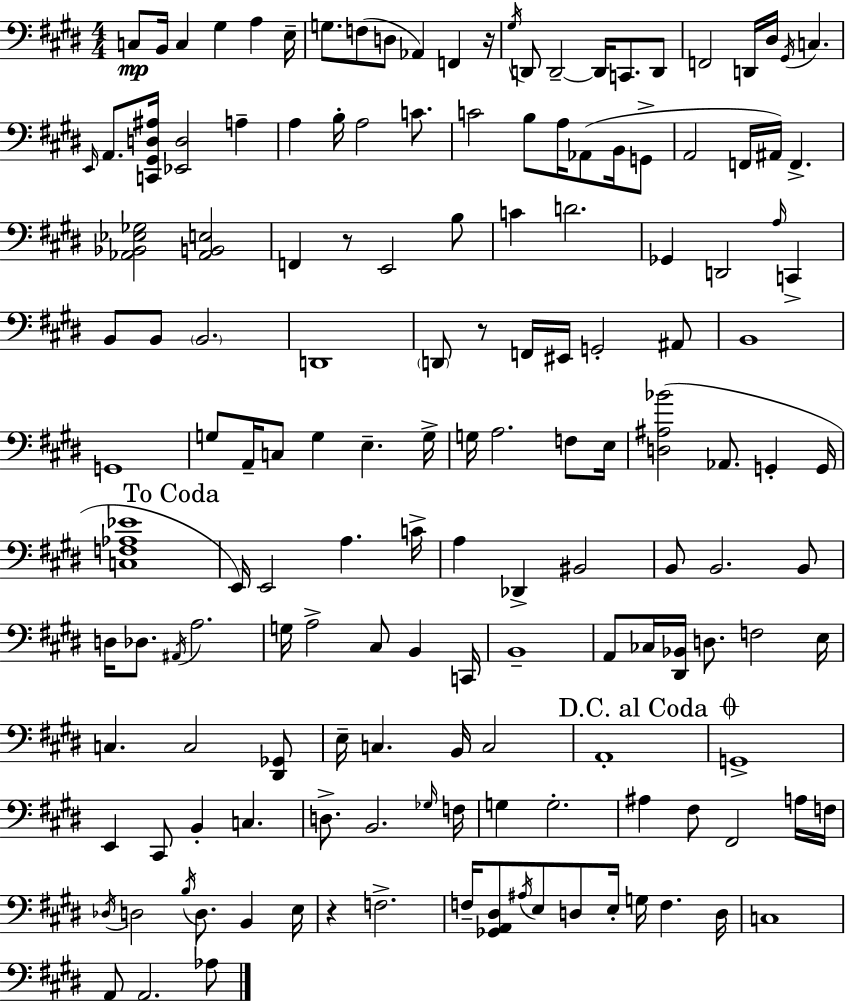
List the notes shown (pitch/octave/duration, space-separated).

C3/e B2/s C3/q G#3/q A3/q E3/s G3/e. F3/e D3/e Ab2/q F2/q R/s {G#3/s} D2/e D2/h D2/s C2/e. D2/e F2/h D2/s D#3/s {G#2/s} C3/q. {E2/s} A2/e. [C2,G#2,D3,A#3]/s [Eb2,D3]/h A3/q A3/q B3/s A3/h C4/e. C4/h B3/e A3/s Ab2/e B2/s G2/e A2/h F2/s A#2/s F2/q. [Ab2,Bb2,Eb3,Gb3]/h [Ab2,B2,E3]/h F2/q R/e E2/h B3/e C4/q D4/h. Gb2/q D2/h {A3/s} C2/q B2/e B2/e B2/h. D2/w D2/e R/e F2/s E#2/s G2/h A#2/e B2/w G2/w G3/e A2/s C3/e G3/q E3/q. G3/s G3/s A3/h. F3/e E3/s [D3,A#3,Bb4]/h Ab2/e. G2/q G2/s [C3,F3,Ab3,Eb4]/w E2/s E2/h A3/q. C4/s A3/q Db2/q B#2/h B2/e B2/h. B2/e D3/s Db3/e. {A#2/s} A3/h. G3/s A3/h C#3/e B2/q C2/s B2/w A2/e Cb3/s [D#2,Bb2]/s D3/e. F3/h E3/s C3/q. C3/h [D#2,Gb2]/e E3/s C3/q. B2/s C3/h A2/w G2/w E2/q C#2/e B2/q C3/q. D3/e. B2/h. {Gb3/s} F3/s G3/q G3/h. A#3/q F#3/e F#2/h A3/s F3/s {Db3/s} D3/h {B3/s} D3/e. B2/q E3/s R/q F3/h. F3/s [Gb2,A2,D#3]/e {A#3/s} E3/e D3/e E3/s G3/s F3/q. D3/s C3/w A2/e A2/h. Ab3/e